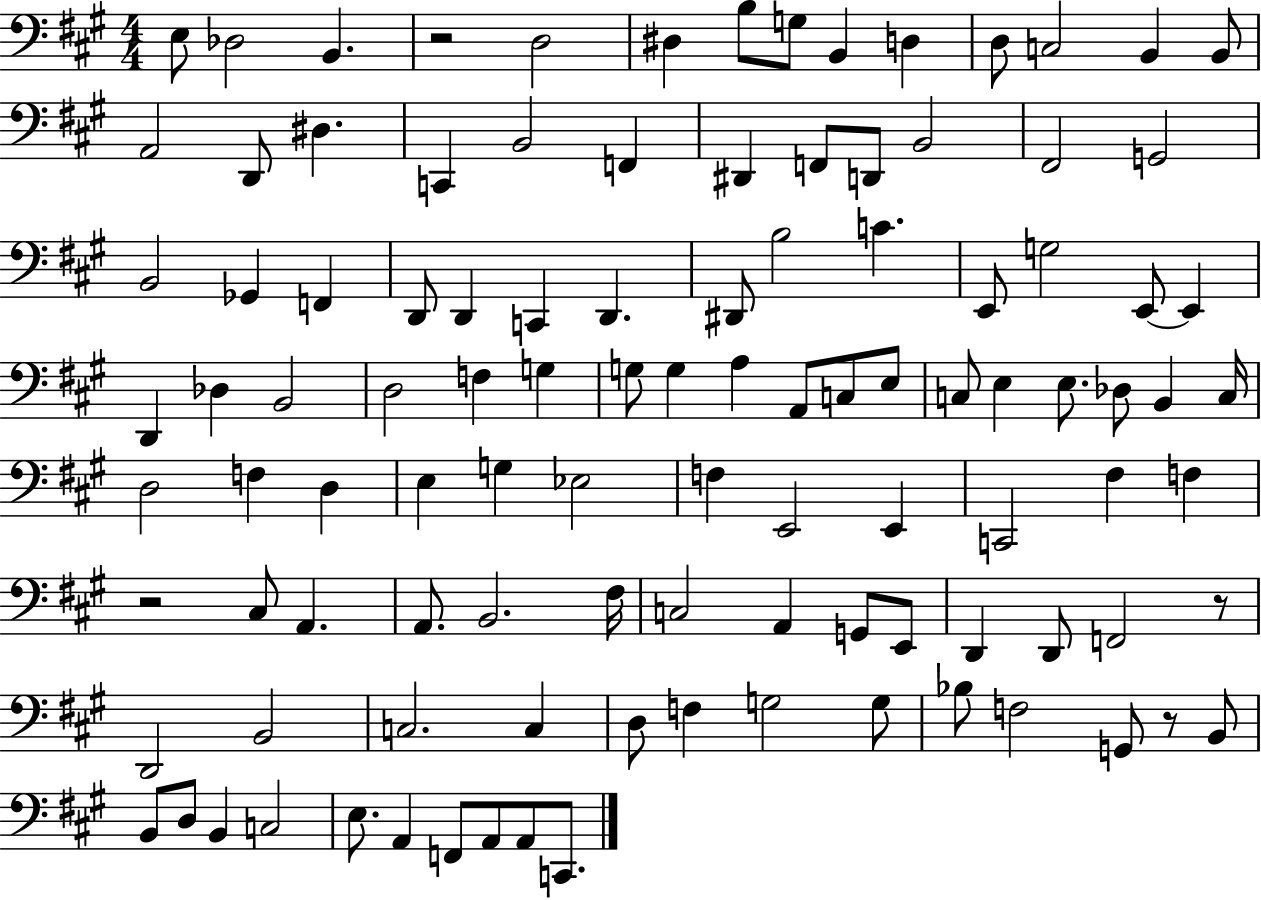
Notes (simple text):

E3/e Db3/h B2/q. R/h D3/h D#3/q B3/e G3/e B2/q D3/q D3/e C3/h B2/q B2/e A2/h D2/e D#3/q. C2/q B2/h F2/q D#2/q F2/e D2/e B2/h F#2/h G2/h B2/h Gb2/q F2/q D2/e D2/q C2/q D2/q. D#2/e B3/h C4/q. E2/e G3/h E2/e E2/q D2/q Db3/q B2/h D3/h F3/q G3/q G3/e G3/q A3/q A2/e C3/e E3/e C3/e E3/q E3/e. Db3/e B2/q C3/s D3/h F3/q D3/q E3/q G3/q Eb3/h F3/q E2/h E2/q C2/h F#3/q F3/q R/h C#3/e A2/q. A2/e. B2/h. F#3/s C3/h A2/q G2/e E2/e D2/q D2/e F2/h R/e D2/h B2/h C3/h. C3/q D3/e F3/q G3/h G3/e Bb3/e F3/h G2/e R/e B2/e B2/e D3/e B2/q C3/h E3/e. A2/q F2/e A2/e A2/e C2/e.